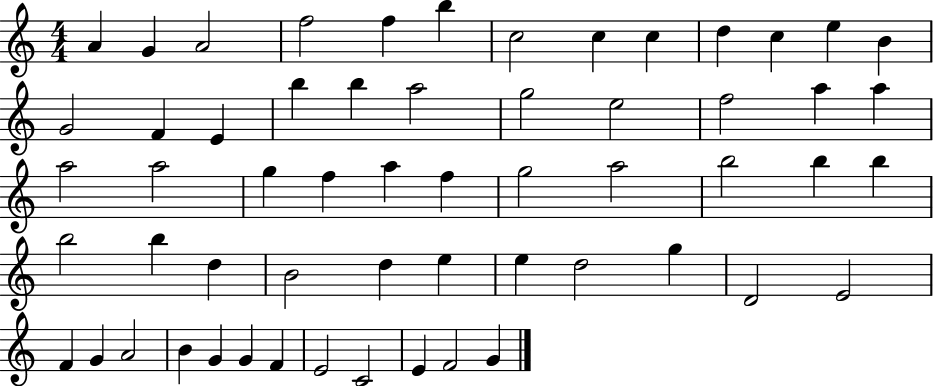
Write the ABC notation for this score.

X:1
T:
M:4/4
L:1/8
K:C
A2 G2 A4 | f4 f2 b2 | c4 c2 c2 | d2 c2 e2 B2 |
G4 F2 E2 | b2 b2 a4 | g4 e4 | f4 a2 a2 |
a4 a4 | g2 f2 a2 f2 | g4 a4 | b4 b2 b2 |
b4 b2 d2 | B4 d2 e2 | e2 d4 g2 | D4 E4 |
F2 G2 A4 | B2 G2 G2 F2 | E4 C4 | E2 F4 G2 |]